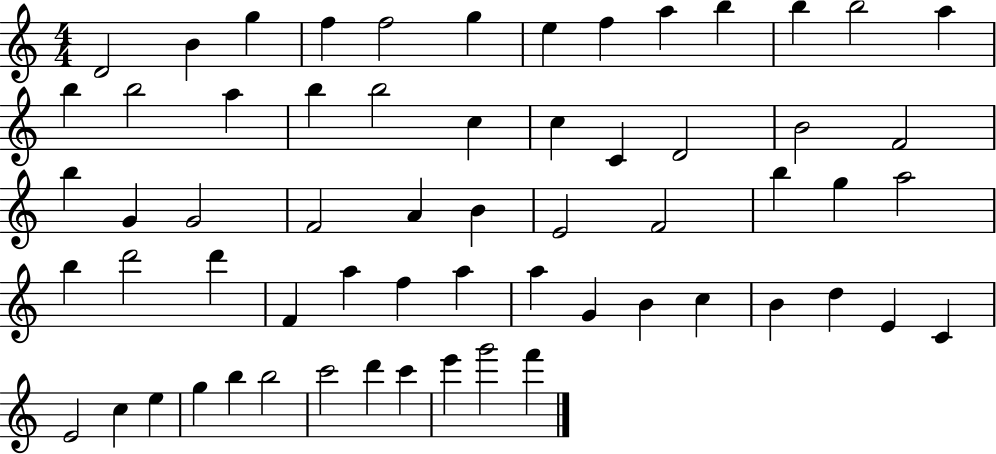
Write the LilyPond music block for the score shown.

{
  \clef treble
  \numericTimeSignature
  \time 4/4
  \key c \major
  d'2 b'4 g''4 | f''4 f''2 g''4 | e''4 f''4 a''4 b''4 | b''4 b''2 a''4 | \break b''4 b''2 a''4 | b''4 b''2 c''4 | c''4 c'4 d'2 | b'2 f'2 | \break b''4 g'4 g'2 | f'2 a'4 b'4 | e'2 f'2 | b''4 g''4 a''2 | \break b''4 d'''2 d'''4 | f'4 a''4 f''4 a''4 | a''4 g'4 b'4 c''4 | b'4 d''4 e'4 c'4 | \break e'2 c''4 e''4 | g''4 b''4 b''2 | c'''2 d'''4 c'''4 | e'''4 g'''2 f'''4 | \break \bar "|."
}